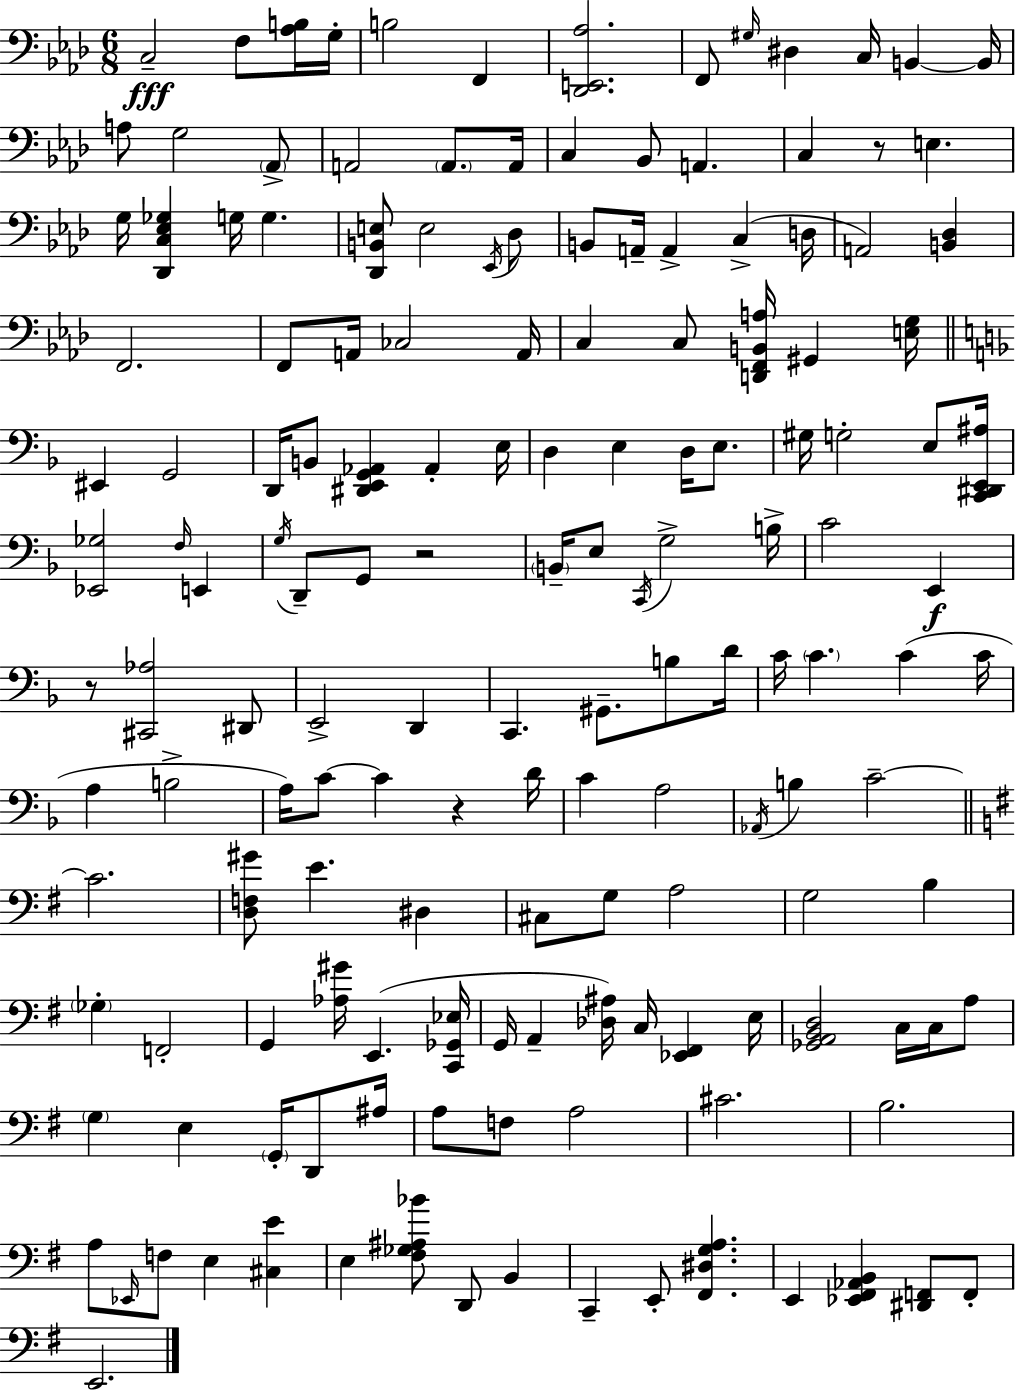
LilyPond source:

{
  \clef bass
  \numericTimeSignature
  \time 6/8
  \key f \minor
  c2--\fff f8 <aes b>16 g16-. | b2 f,4 | <des, e, aes>2. | f,8 \grace { gis16 } dis4 c16 b,4~ b,16 | \break a8 g2 \parenthesize aes,8-> | a,2 \parenthesize a,8. a,16 | c4 bes,8 a,4. | c4 r8 e4. | \break g16 <des, c ees ges>4 g16 g4. | <des, b, e>8 e2 \acciaccatura { ees,16 } des8 | b,8 a,16-- a,4-> c4->( d16 | a,2) <b, des>4 | \break f,2. | f,8 a,16 ces2 a,16 | c4 c8 <d, f, b, a>16 gis,4 <e g>16 | \bar "||" \break \key f \major eis,4 g,2 | d,16 b,8 <dis, e, g, aes,>4 aes,4-. e16 | d4 e4 d16 e8. | gis16 g2-. e8 <c, dis, e, ais>16 | \break <ees, ges>2 \grace { f16 } e,4 | \acciaccatura { g16 } d,8-- g,8 r2 | \parenthesize b,16-- e8 \acciaccatura { c,16 } g2-> b16-> | c'2 e,4\f | \break r8 <cis, aes>2 dis,8 | e,2-> d,4 | c,4. gis,8.-- b8 d'16 | c'16 \parenthesize c'4. c'4( c'16 | \break a4 b2-> | a16) c'8~ c'4 r4 d'16 | c'4 a2 | \acciaccatura { aes,16 } b4 c'2--~ | \break \bar "||" \break \key g \major c'2. | <d f gis'>8 e'4. dis4 | cis8 g8 a2 | g2 b4 | \break \parenthesize ges4-. f,2-. | g,4 <aes gis'>16 e,4.( <c, ges, ees>16 | g,16 a,4-- <des ais>16) c16 <ees, fis,>4 e16 | <ges, a, b, d>2 c16 c16 a8 | \break \parenthesize g4 e4 \parenthesize g,16-. d,8 ais16 | a8 f8 a2 | cis'2. | b2. | \break a8 \grace { ees,16 } f8 e4 <cis e'>4 | e4 <fis ges ais bes'>8 d,8 b,4 | c,4-- e,8-. <fis, dis g a>4. | e,4 <ees, fis, aes, b,>4 <dis, f,>8 f,8-. | \break e,2. | \bar "|."
}